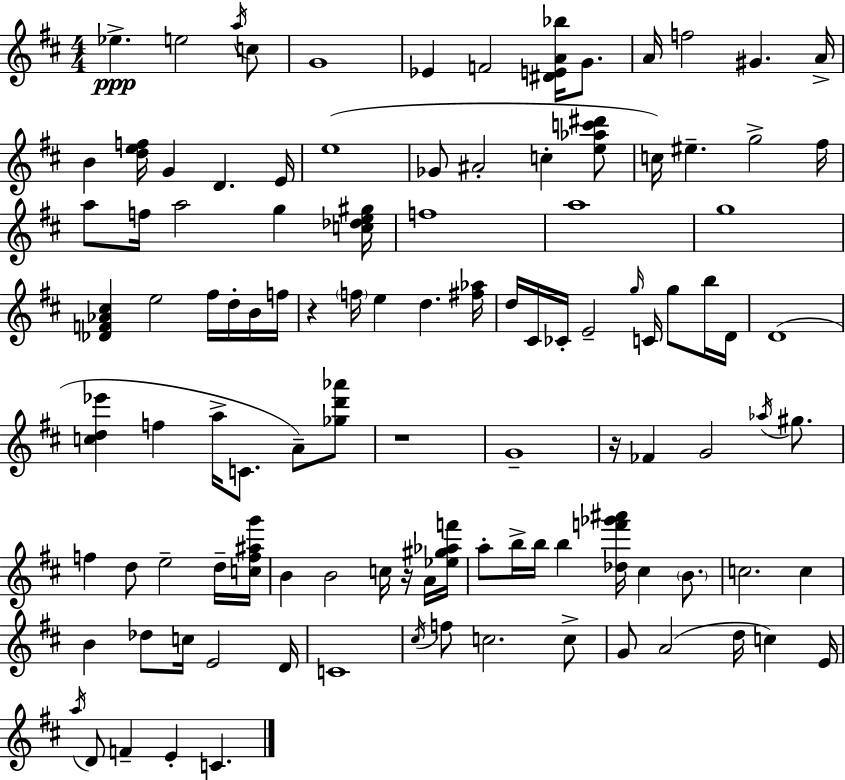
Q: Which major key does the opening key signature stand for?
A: D major